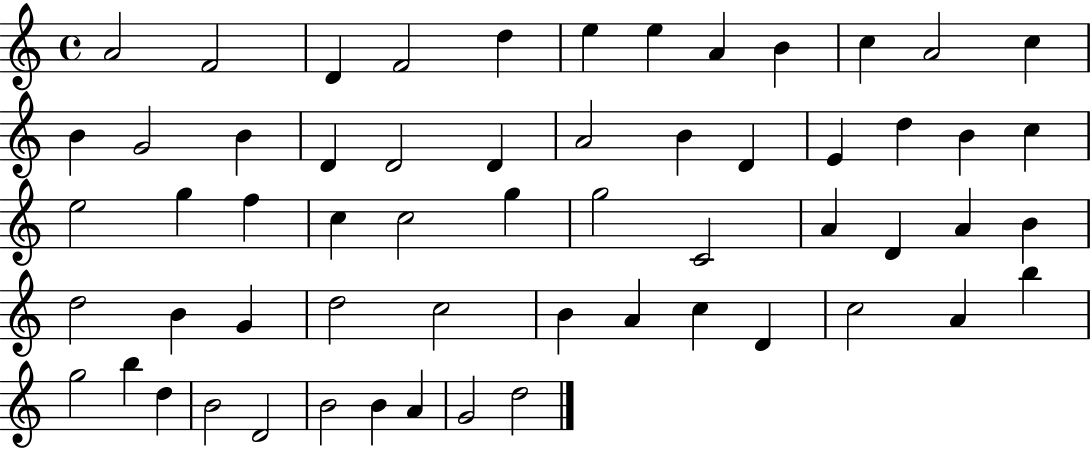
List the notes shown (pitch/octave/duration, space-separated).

A4/h F4/h D4/q F4/h D5/q E5/q E5/q A4/q B4/q C5/q A4/h C5/q B4/q G4/h B4/q D4/q D4/h D4/q A4/h B4/q D4/q E4/q D5/q B4/q C5/q E5/h G5/q F5/q C5/q C5/h G5/q G5/h C4/h A4/q D4/q A4/q B4/q D5/h B4/q G4/q D5/h C5/h B4/q A4/q C5/q D4/q C5/h A4/q B5/q G5/h B5/q D5/q B4/h D4/h B4/h B4/q A4/q G4/h D5/h